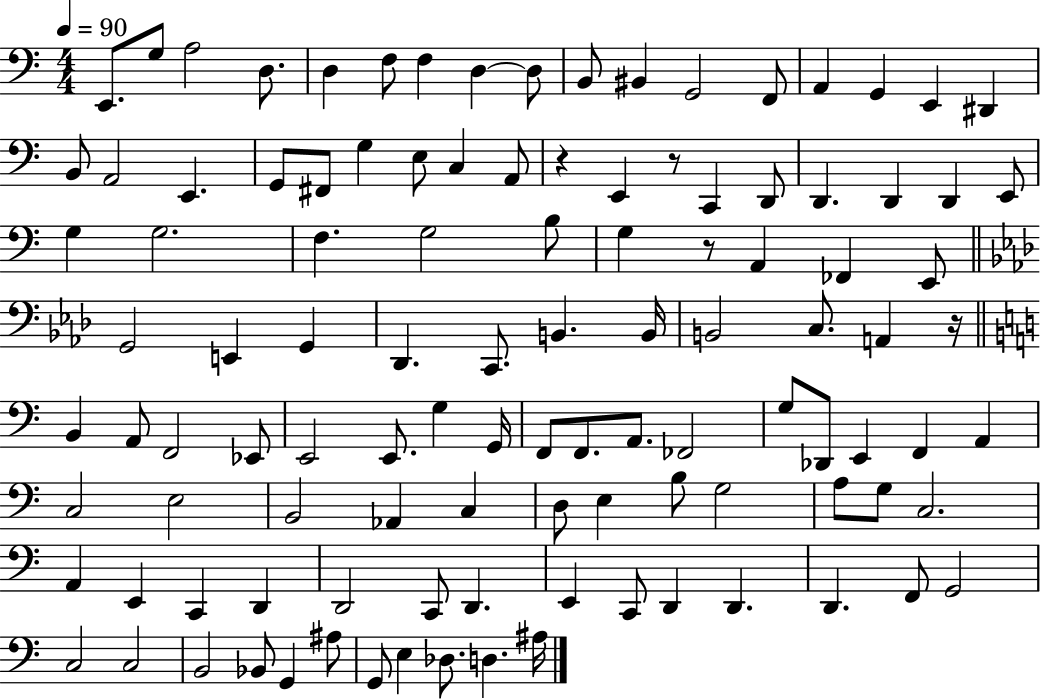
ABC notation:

X:1
T:
M:4/4
L:1/8
Q:1/4=90
K:C clef=bass
E,,3/2 G, A,4 D,3/2 | D,2 F, F,2 D,2- D, | B,, ^B,,2 G,,4 F,, | A,,2 G,,2 E,,2 ^D,,2 |
B,, A,,4 E,,3 | G,, ^F,, G,2 E, C,2 A,, | z2 E,,2 z C,,2 D,, | D,,3 D,,2 D,,2 E,, |
G,2 G,6 | F,3 G,4 B, | G,2 z A,,2 _F,,2 E,, ||
K:Ab clef=bass
G,,4 =E,,2 G,,2 | D,,3 C,,3/2 =B,,3 =B,,/2 | =B,,4 C,3/2 =A,,2 z/2 ||
K:C clef=bass
B,,2 A,, F,,4 _E,, | E,,4 E,,3/2 G,2 G,,/2 | F,, F,,3/2 A,,3/2 _F,,4 | G, _D,, E,,2 F,,2 A,,2 |
C,4 E,4 | B,,4 _A,,2 C,2 | D, E,2 B, G,4 | A, G, C,6 |
A,,2 E,,2 C,,2 D,,2 | D,,4 C,, D,,3 | E,,2 C,, D,,2 D,,3 | D,,3 F,, G,,4 |
C,4 C,4 | B,,4 _B,, G,,2 ^A, | G,, E,2 _D,3/2 =D,3 ^A,/2 |]